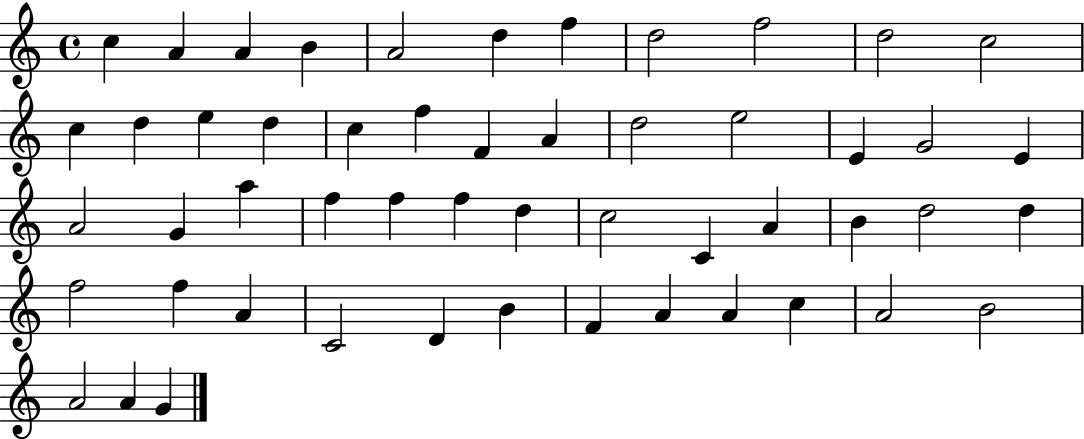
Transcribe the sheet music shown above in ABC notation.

X:1
T:
M:C
L:1/8
K:C
c2 A2 A2 B2 | A4 d2 f2 | d4 f4 | d4 c4 |
c2 d2 e2 d2 | c2 f2 F2 A2 | d4 e4 | E2 G4 E2 |
A4 G2 a2 | f2 f2 f2 d2 | c4 C2 A2 | B2 d4 d2 |
f4 f2 A2 | C4 D2 B2 | F2 A2 A2 c2 | A4 B4 |
A4 A2 G2 |]